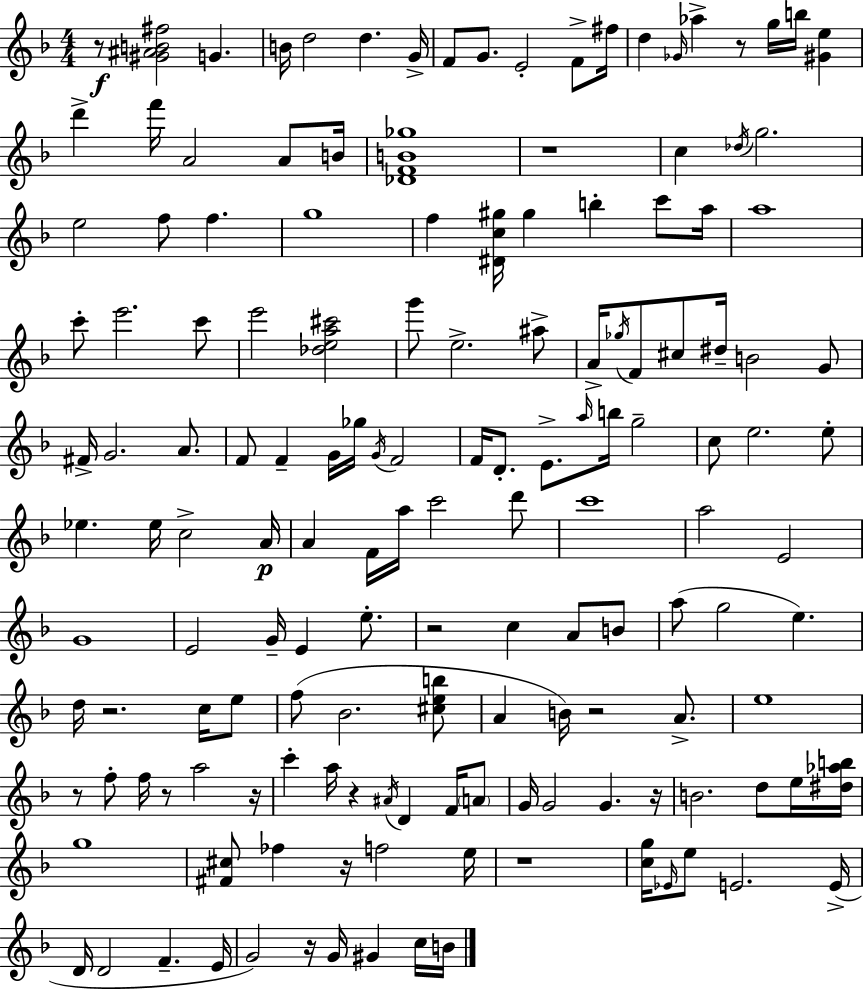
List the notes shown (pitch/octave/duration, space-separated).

R/e [G#4,A#4,B4,F#5]/h G4/q. B4/s D5/h D5/q. G4/s F4/e G4/e. E4/h F4/e F#5/s D5/q {Gb4/s} Ab5/q R/e G5/s B5/s [G#4,E5]/q D6/q F6/s A4/h A4/e B4/s [Db4,F4,B4,Gb5]/w R/w C5/q {Db5/s} G5/h. E5/h F5/e F5/q. G5/w F5/q [D#4,C5,G#5]/s G#5/q B5/q C6/e A5/s A5/w C6/e E6/h. C6/e E6/h [Db5,E5,A5,C#6]/h G6/e E5/h. A#5/e A4/s {Gb5/s} F4/e C#5/e D#5/s B4/h G4/e F#4/s G4/h. A4/e. F4/e F4/q G4/s Gb5/s {G4/s} F4/h F4/s D4/e. E4/e. {A5/s} B5/s G5/h C5/e E5/h. E5/e Eb5/q. Eb5/s C5/h A4/s A4/q F4/s A5/s C6/h D6/e C6/w A5/h E4/h G4/w E4/h G4/s E4/q E5/e. R/h C5/q A4/e B4/e A5/e G5/h E5/q. D5/s R/h. C5/s E5/e F5/e Bb4/h. [C#5,E5,B5]/e A4/q B4/s R/h A4/e. E5/w R/e F5/e F5/s R/e A5/h R/s C6/q A5/s R/q {A#4/s} D4/q F4/s A4/e G4/s G4/h G4/q. R/s B4/h. D5/e E5/s [D#5,Ab5,B5]/s G5/w [F#4,C#5]/e Fb5/q R/s F5/h E5/s R/w [C5,G5]/s {Eb4/s} E5/e E4/h. E4/s D4/s D4/h F4/q. E4/s G4/h R/s G4/s G#4/q C5/s B4/s